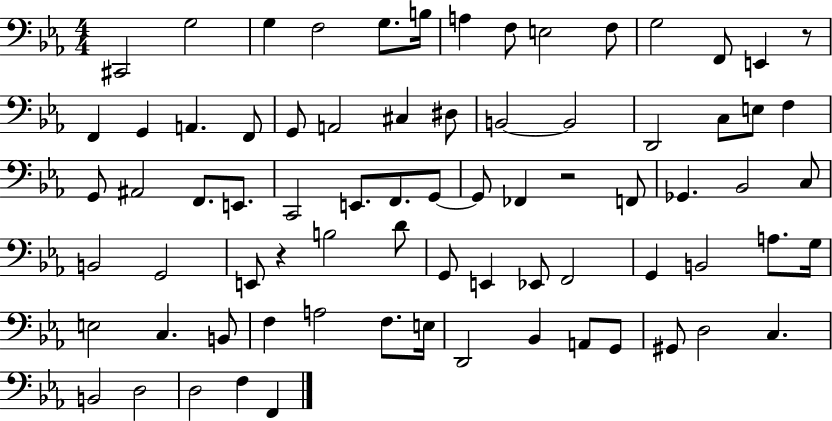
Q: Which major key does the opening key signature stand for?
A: Eb major